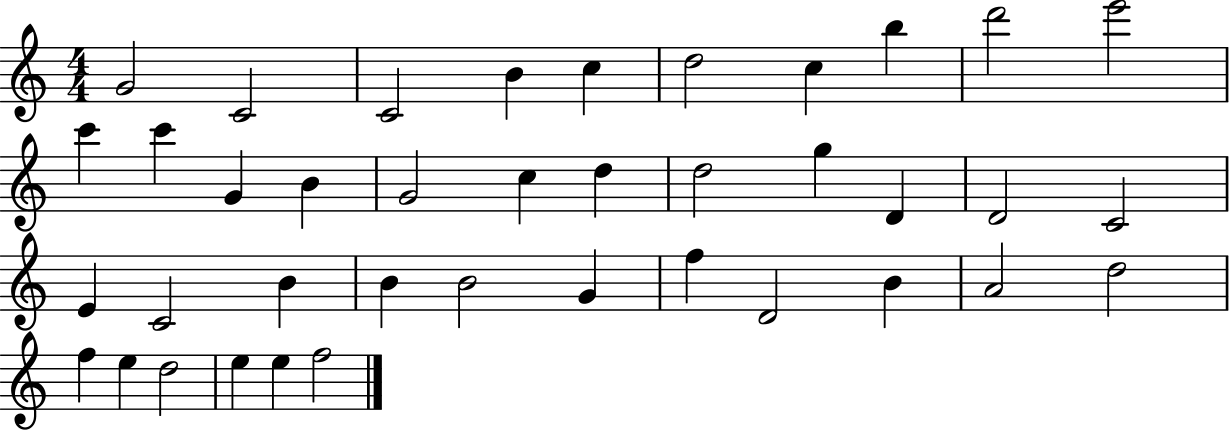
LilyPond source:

{
  \clef treble
  \numericTimeSignature
  \time 4/4
  \key c \major
  g'2 c'2 | c'2 b'4 c''4 | d''2 c''4 b''4 | d'''2 e'''2 | \break c'''4 c'''4 g'4 b'4 | g'2 c''4 d''4 | d''2 g''4 d'4 | d'2 c'2 | \break e'4 c'2 b'4 | b'4 b'2 g'4 | f''4 d'2 b'4 | a'2 d''2 | \break f''4 e''4 d''2 | e''4 e''4 f''2 | \bar "|."
}